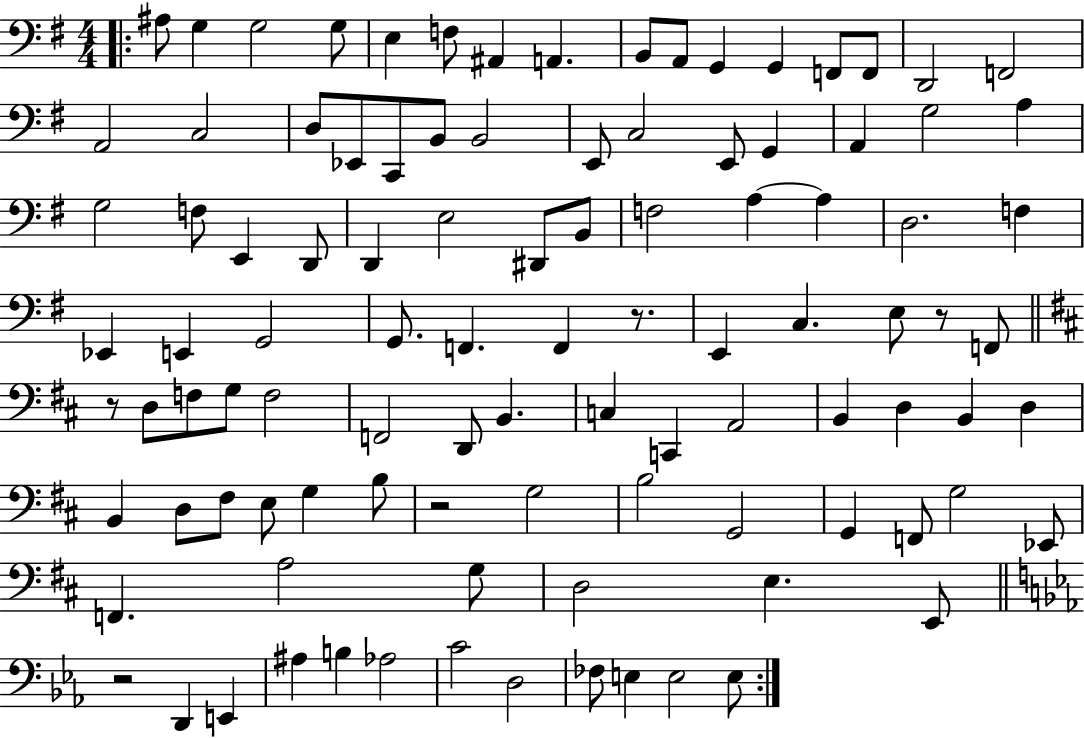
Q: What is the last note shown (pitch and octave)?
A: E3